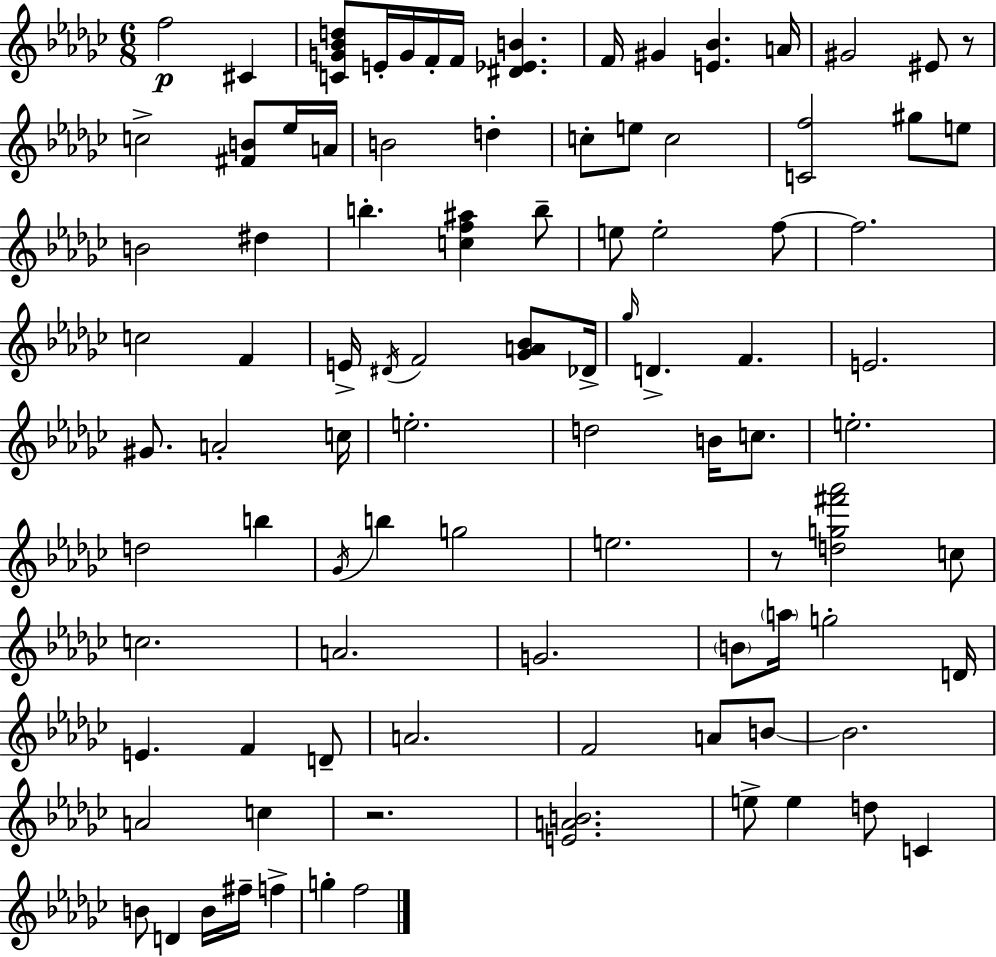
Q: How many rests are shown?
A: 3